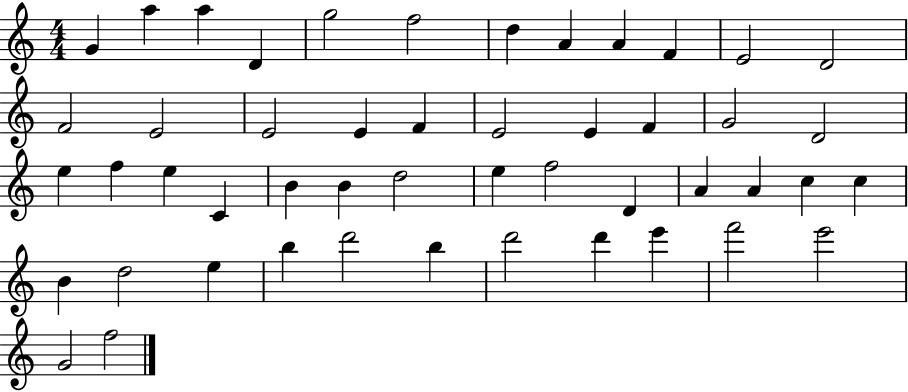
{
  \clef treble
  \numericTimeSignature
  \time 4/4
  \key c \major
  g'4 a''4 a''4 d'4 | g''2 f''2 | d''4 a'4 a'4 f'4 | e'2 d'2 | \break f'2 e'2 | e'2 e'4 f'4 | e'2 e'4 f'4 | g'2 d'2 | \break e''4 f''4 e''4 c'4 | b'4 b'4 d''2 | e''4 f''2 d'4 | a'4 a'4 c''4 c''4 | \break b'4 d''2 e''4 | b''4 d'''2 b''4 | d'''2 d'''4 e'''4 | f'''2 e'''2 | \break g'2 f''2 | \bar "|."
}